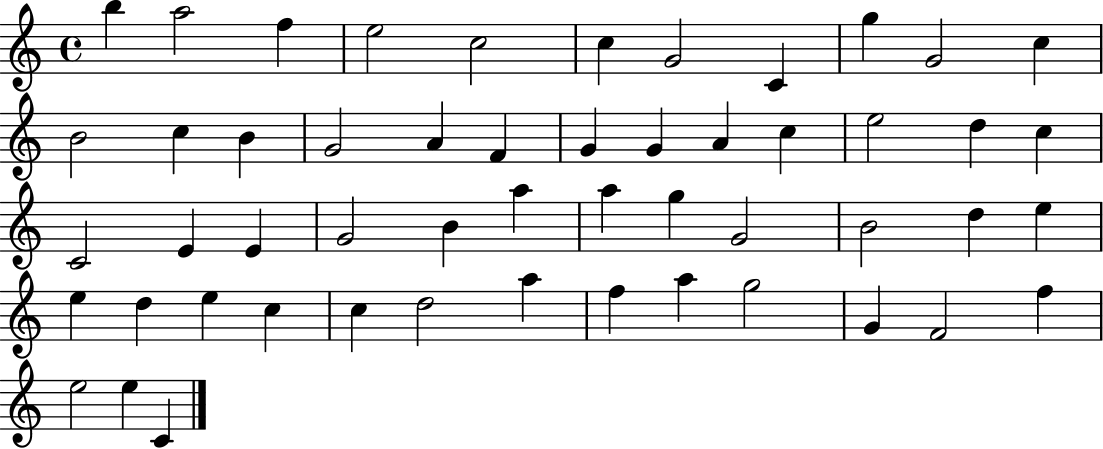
B5/q A5/h F5/q E5/h C5/h C5/q G4/h C4/q G5/q G4/h C5/q B4/h C5/q B4/q G4/h A4/q F4/q G4/q G4/q A4/q C5/q E5/h D5/q C5/q C4/h E4/q E4/q G4/h B4/q A5/q A5/q G5/q G4/h B4/h D5/q E5/q E5/q D5/q E5/q C5/q C5/q D5/h A5/q F5/q A5/q G5/h G4/q F4/h F5/q E5/h E5/q C4/q